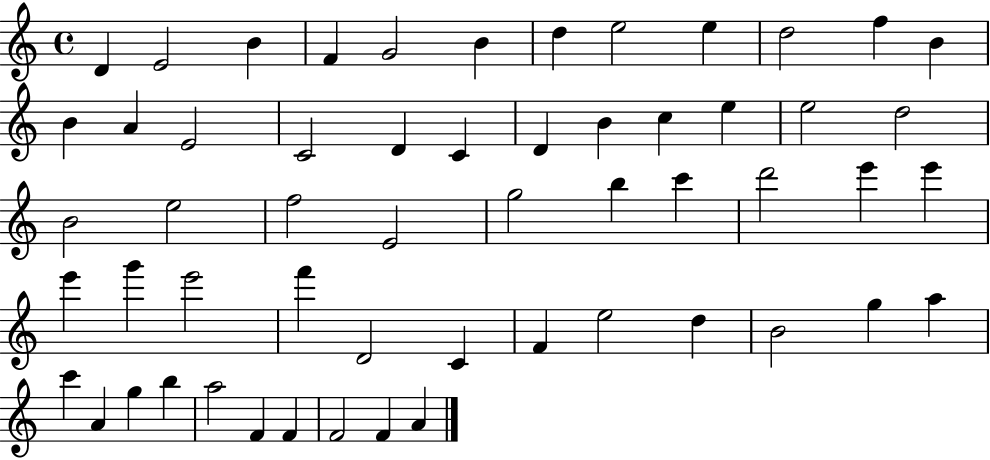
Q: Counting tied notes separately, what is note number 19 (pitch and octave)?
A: D4